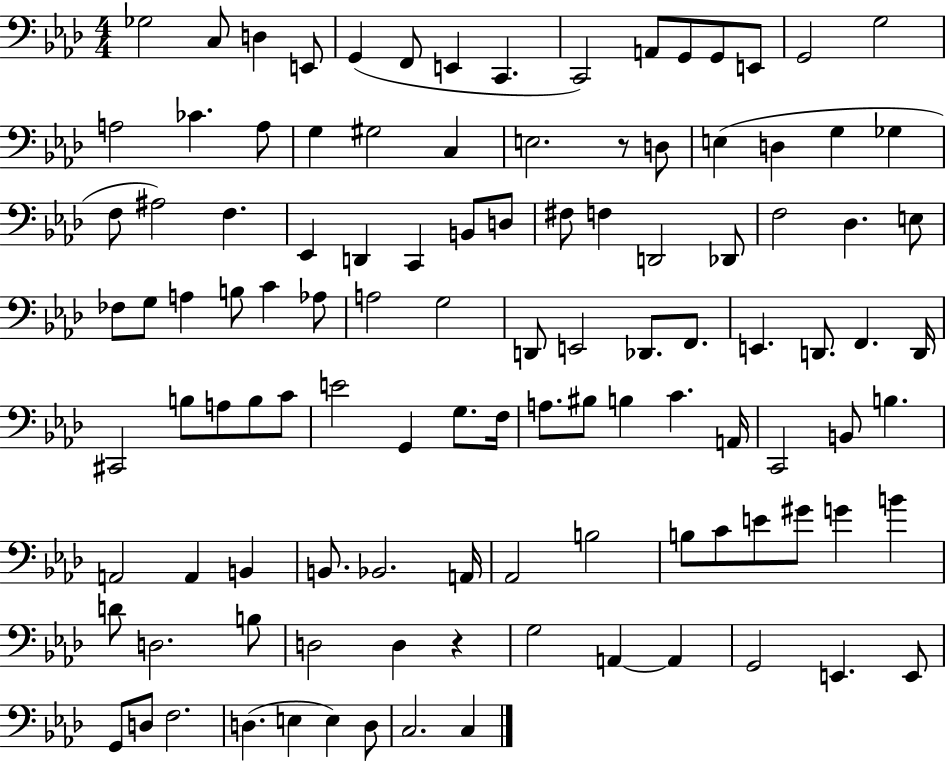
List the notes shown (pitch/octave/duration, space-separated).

Gb3/h C3/e D3/q E2/e G2/q F2/e E2/q C2/q. C2/h A2/e G2/e G2/e E2/e G2/h G3/h A3/h Cb4/q. A3/e G3/q G#3/h C3/q E3/h. R/e D3/e E3/q D3/q G3/q Gb3/q F3/e A#3/h F3/q. Eb2/q D2/q C2/q B2/e D3/e F#3/e F3/q D2/h Db2/e F3/h Db3/q. E3/e Fb3/e G3/e A3/q B3/e C4/q Ab3/e A3/h G3/h D2/e E2/h Db2/e. F2/e. E2/q. D2/e. F2/q. D2/s C#2/h B3/e A3/e B3/e C4/e E4/h G2/q G3/e. F3/s A3/e. B#3/e B3/q C4/q. A2/s C2/h B2/e B3/q. A2/h A2/q B2/q B2/e. Bb2/h. A2/s Ab2/h B3/h B3/e C4/e E4/e G#4/e G4/q B4/q D4/e D3/h. B3/e D3/h D3/q R/q G3/h A2/q A2/q G2/h E2/q. E2/e G2/e D3/e F3/h. D3/q. E3/q E3/q D3/e C3/h. C3/q